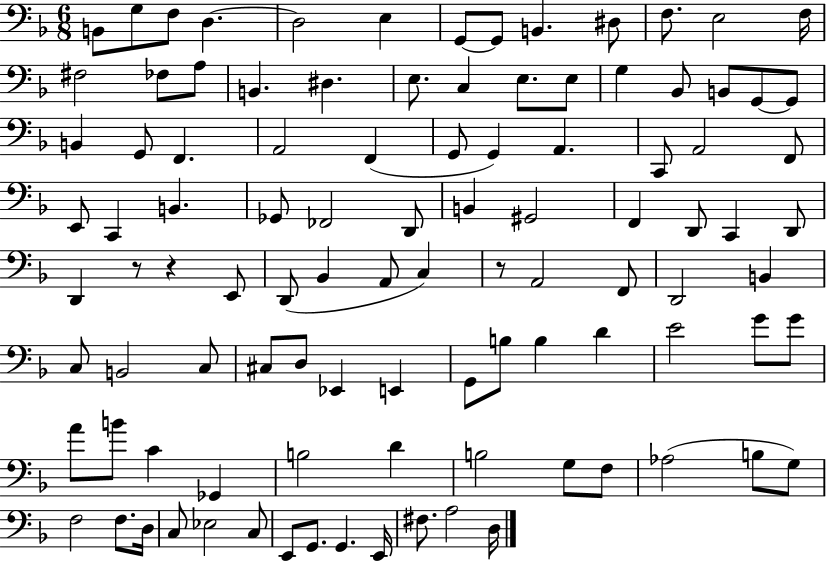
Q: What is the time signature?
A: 6/8